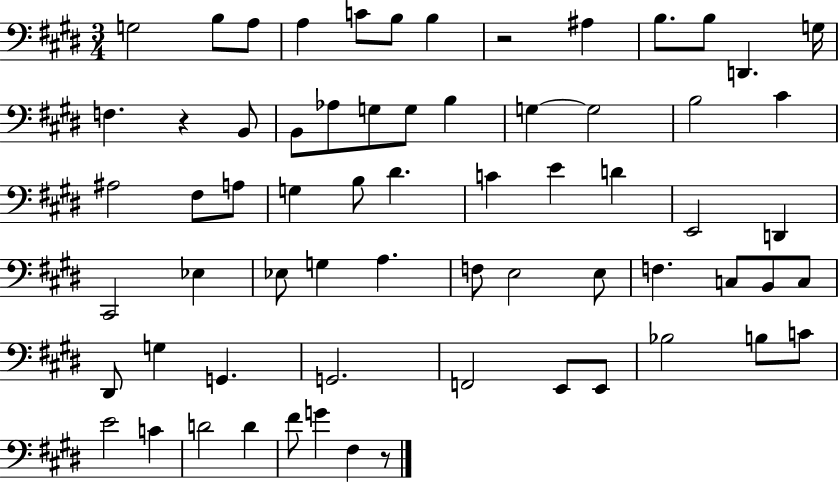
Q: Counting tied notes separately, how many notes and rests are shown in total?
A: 66